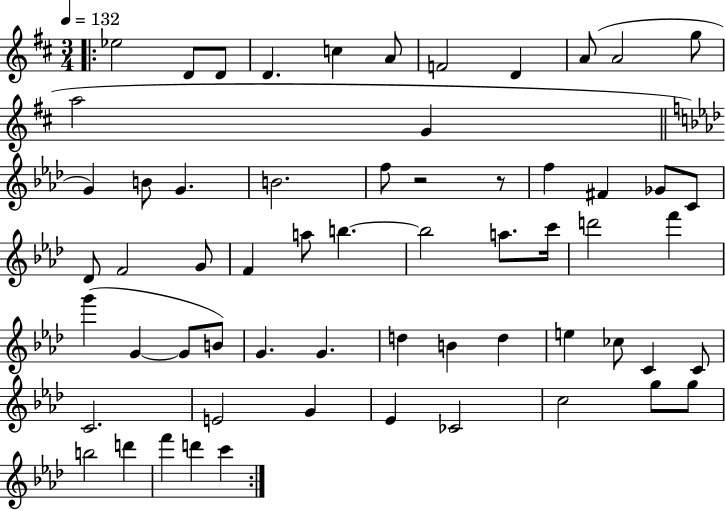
X:1
T:
M:3/4
L:1/8
Q:1/4=132
K:D
|: _e4 D D | D3 =c2 A | =F4 D2 | (A A4 g |
a4 G2 ||
K:Ab
G2) =B G3 | =B6 | f z4 z | f2 ^F2 _G C |
D F4 G | F2 =a =b3- | =b4 =a3/2 c'/2 | =d'4 f'2 |
(g'2 G2- G =B) | G3 G3 | =d2 =B2 =d2 | =e2 _c =C2 =C |
C6 | =E4 G2 | E2 _C4 | c4 g g |
=b4 =d'2 | f'2 =d'2 c'2 :|